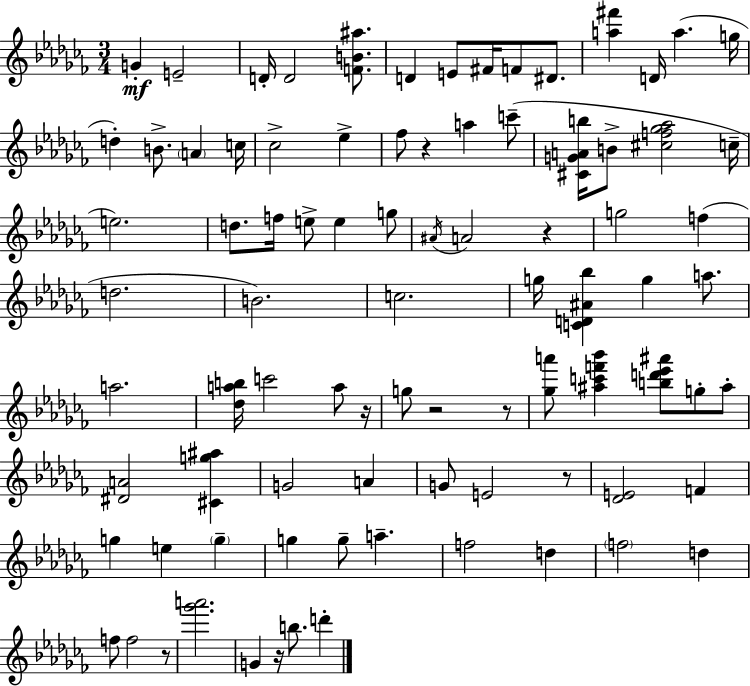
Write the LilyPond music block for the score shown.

{
  \clef treble
  \numericTimeSignature
  \time 3/4
  \key aes \minor
  g'4-.\mf e'2-- | d'16-. d'2 <f' b' ais''>8. | d'4 e'8 fis'16 f'8 dis'8. | <a'' fis'''>4 d'16 a''4.( g''16 | \break d''4-.) b'8.-> \parenthesize a'4 c''16 | ces''2-> ees''4-> | fes''8 r4 a''4 c'''8--( | <cis' g' a' b''>16 b'8-> <cis'' f'' ges'' aes''>2 c''16-- | \break e''2.) | d''8. f''16 e''8-> e''4 g''8 | \acciaccatura { ais'16 } a'2 r4 | g''2 f''4( | \break d''2. | b'2.) | c''2. | g''16 <c' d' ais' bes''>4 g''4 a''8. | \break a''2. | <des'' a'' b''>16 c'''2 a''8 r16 | g''8 r2 r8 | <ges'' a'''>8 <ais'' c''' f''' bes'''>4 <b'' d''' ees''' ais'''>8 g''8-. ais''8-. | \break <dis' a'>2 <cis' g'' ais''>4 | g'2 a'4 | g'8 e'2 r8 | <des' e'>2 f'4 | \break g''4 e''4 \parenthesize g''4-- | g''4 g''8-- a''4.-- | f''2 d''4 | \parenthesize f''2 d''4 | \break f''8 f''2 r8 | <ges''' a'''>2. | g'4 r16 b''8. d'''4-. | \bar "|."
}